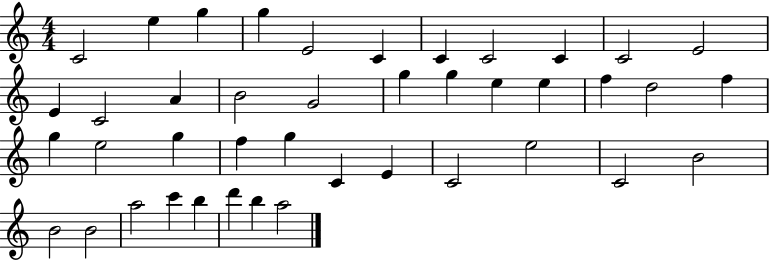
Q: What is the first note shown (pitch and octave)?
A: C4